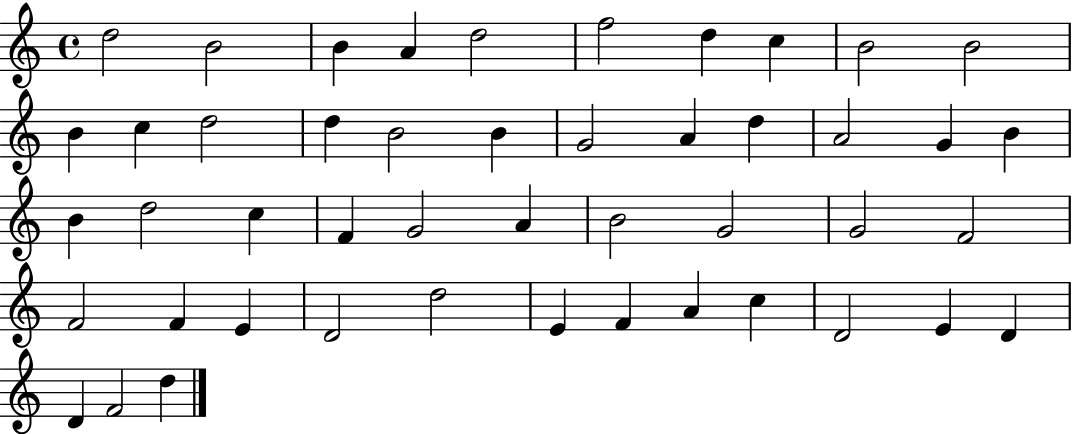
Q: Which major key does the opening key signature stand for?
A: C major